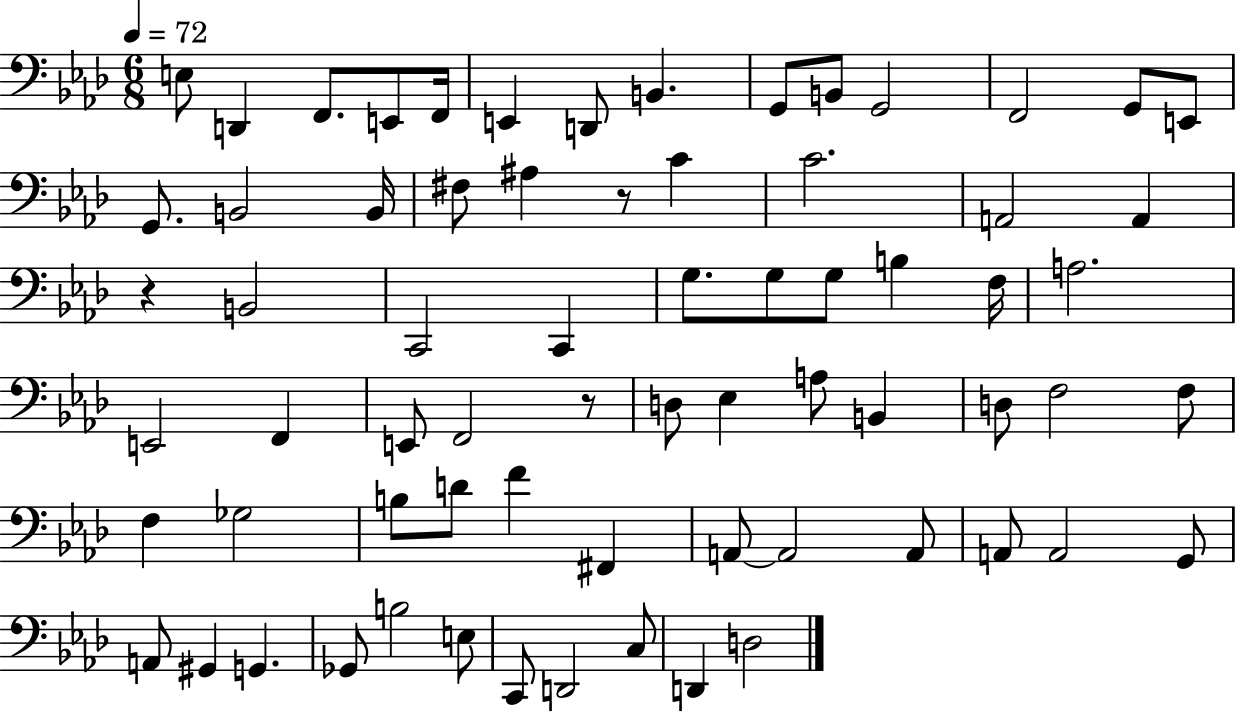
E3/e D2/q F2/e. E2/e F2/s E2/q D2/e B2/q. G2/e B2/e G2/h F2/h G2/e E2/e G2/e. B2/h B2/s F#3/e A#3/q R/e C4/q C4/h. A2/h A2/q R/q B2/h C2/h C2/q G3/e. G3/e G3/e B3/q F3/s A3/h. E2/h F2/q E2/e F2/h R/e D3/e Eb3/q A3/e B2/q D3/e F3/h F3/e F3/q Gb3/h B3/e D4/e F4/q F#2/q A2/e A2/h A2/e A2/e A2/h G2/e A2/e G#2/q G2/q. Gb2/e B3/h E3/e C2/e D2/h C3/e D2/q D3/h